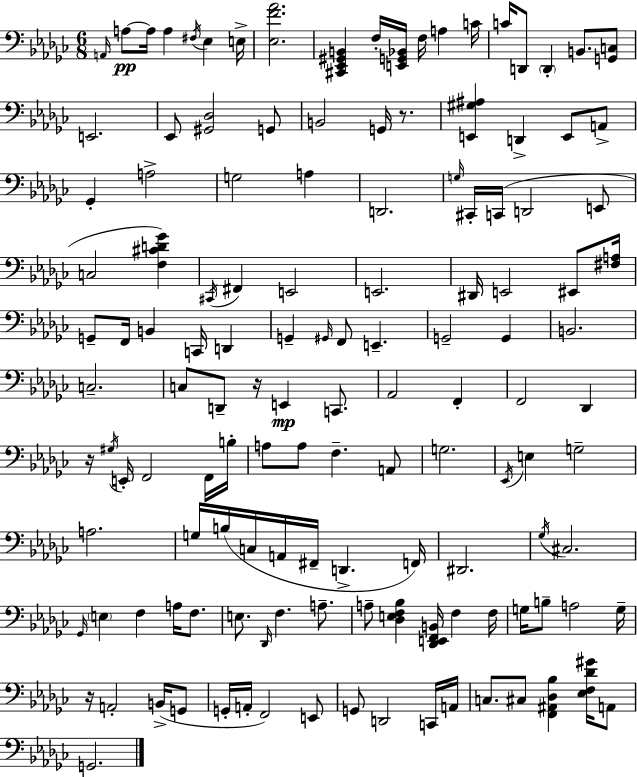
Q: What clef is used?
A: bass